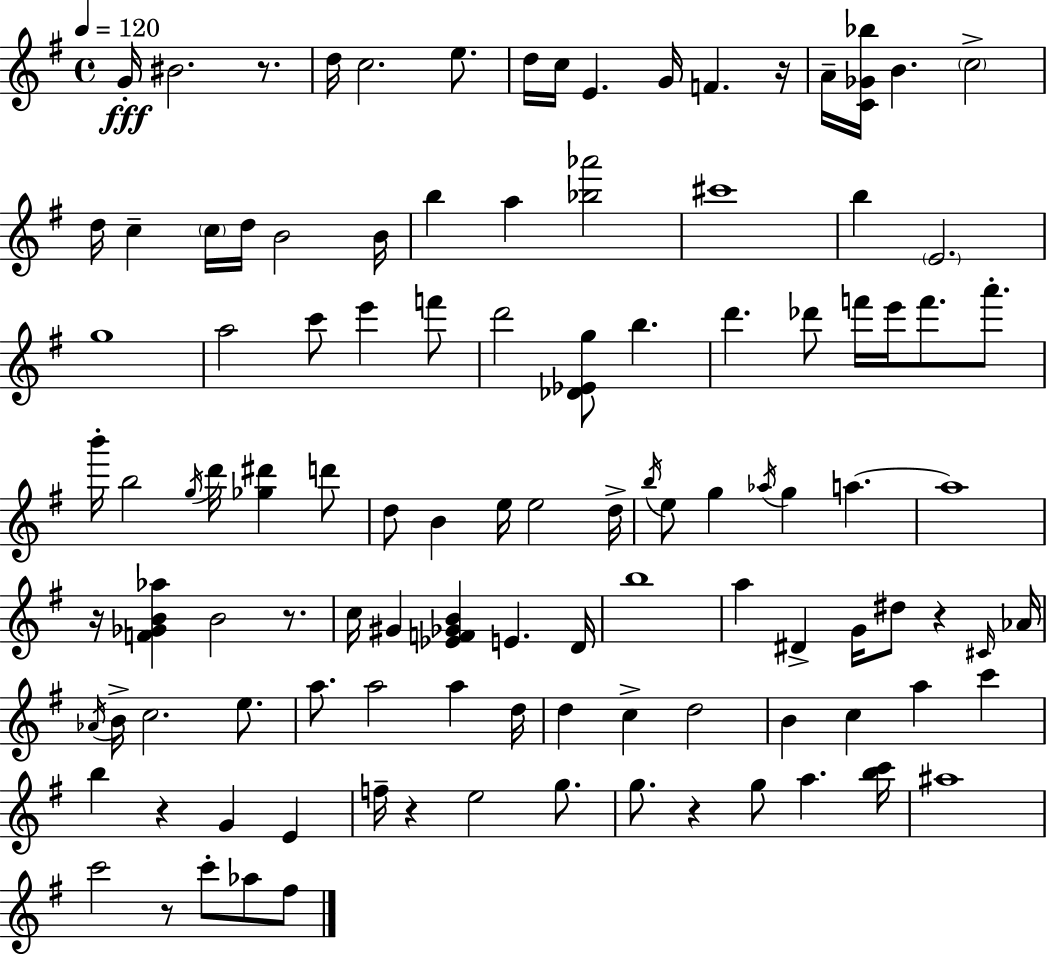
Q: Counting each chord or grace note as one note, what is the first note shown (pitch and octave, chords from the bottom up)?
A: G4